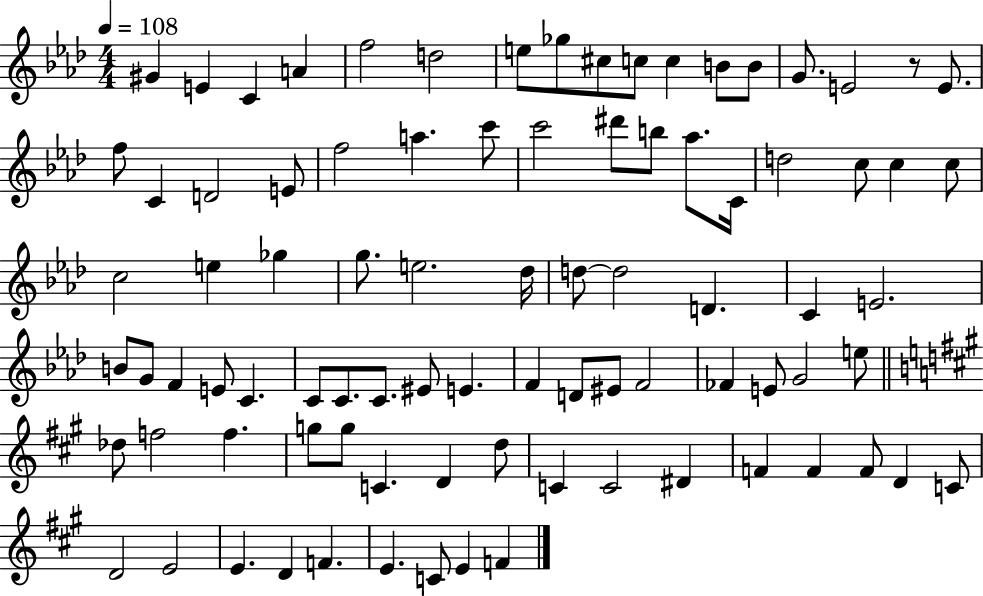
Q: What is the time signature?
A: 4/4